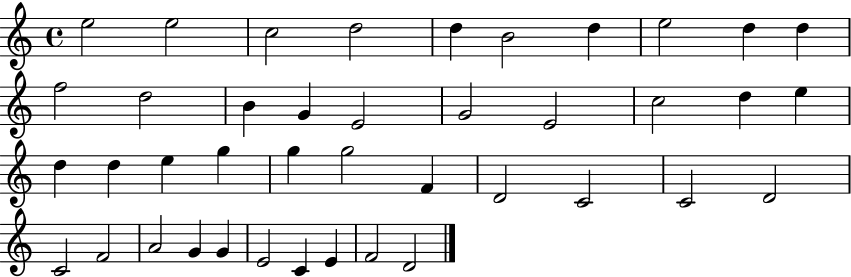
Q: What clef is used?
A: treble